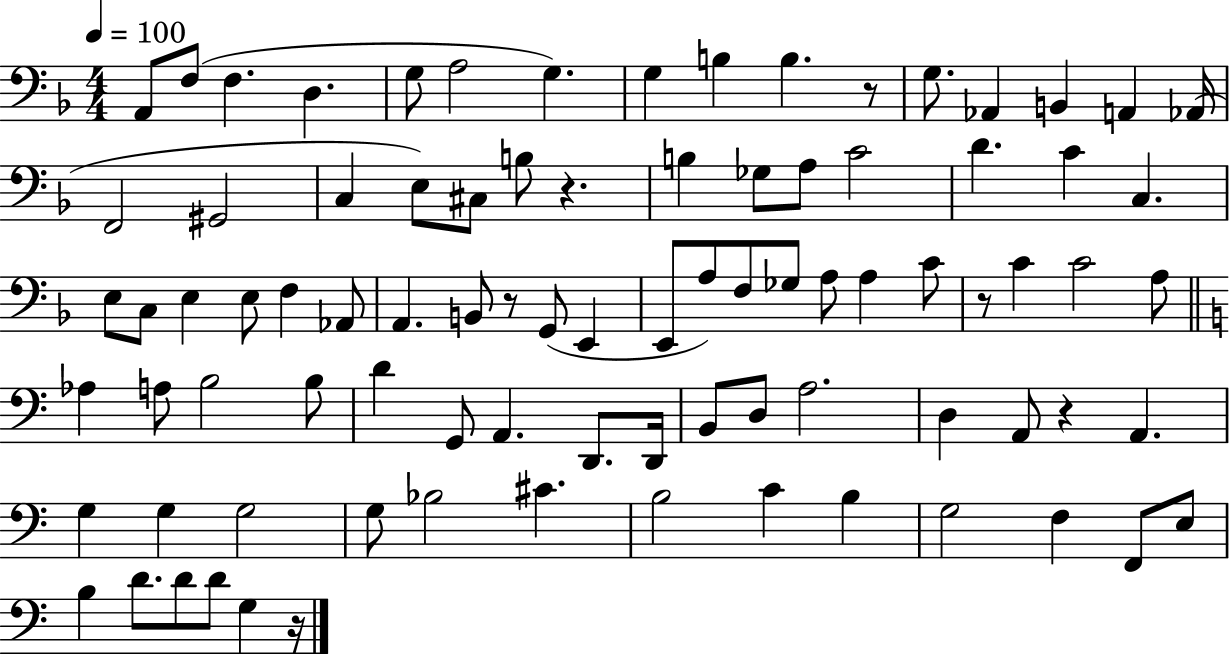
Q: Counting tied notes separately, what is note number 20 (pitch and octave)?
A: C#3